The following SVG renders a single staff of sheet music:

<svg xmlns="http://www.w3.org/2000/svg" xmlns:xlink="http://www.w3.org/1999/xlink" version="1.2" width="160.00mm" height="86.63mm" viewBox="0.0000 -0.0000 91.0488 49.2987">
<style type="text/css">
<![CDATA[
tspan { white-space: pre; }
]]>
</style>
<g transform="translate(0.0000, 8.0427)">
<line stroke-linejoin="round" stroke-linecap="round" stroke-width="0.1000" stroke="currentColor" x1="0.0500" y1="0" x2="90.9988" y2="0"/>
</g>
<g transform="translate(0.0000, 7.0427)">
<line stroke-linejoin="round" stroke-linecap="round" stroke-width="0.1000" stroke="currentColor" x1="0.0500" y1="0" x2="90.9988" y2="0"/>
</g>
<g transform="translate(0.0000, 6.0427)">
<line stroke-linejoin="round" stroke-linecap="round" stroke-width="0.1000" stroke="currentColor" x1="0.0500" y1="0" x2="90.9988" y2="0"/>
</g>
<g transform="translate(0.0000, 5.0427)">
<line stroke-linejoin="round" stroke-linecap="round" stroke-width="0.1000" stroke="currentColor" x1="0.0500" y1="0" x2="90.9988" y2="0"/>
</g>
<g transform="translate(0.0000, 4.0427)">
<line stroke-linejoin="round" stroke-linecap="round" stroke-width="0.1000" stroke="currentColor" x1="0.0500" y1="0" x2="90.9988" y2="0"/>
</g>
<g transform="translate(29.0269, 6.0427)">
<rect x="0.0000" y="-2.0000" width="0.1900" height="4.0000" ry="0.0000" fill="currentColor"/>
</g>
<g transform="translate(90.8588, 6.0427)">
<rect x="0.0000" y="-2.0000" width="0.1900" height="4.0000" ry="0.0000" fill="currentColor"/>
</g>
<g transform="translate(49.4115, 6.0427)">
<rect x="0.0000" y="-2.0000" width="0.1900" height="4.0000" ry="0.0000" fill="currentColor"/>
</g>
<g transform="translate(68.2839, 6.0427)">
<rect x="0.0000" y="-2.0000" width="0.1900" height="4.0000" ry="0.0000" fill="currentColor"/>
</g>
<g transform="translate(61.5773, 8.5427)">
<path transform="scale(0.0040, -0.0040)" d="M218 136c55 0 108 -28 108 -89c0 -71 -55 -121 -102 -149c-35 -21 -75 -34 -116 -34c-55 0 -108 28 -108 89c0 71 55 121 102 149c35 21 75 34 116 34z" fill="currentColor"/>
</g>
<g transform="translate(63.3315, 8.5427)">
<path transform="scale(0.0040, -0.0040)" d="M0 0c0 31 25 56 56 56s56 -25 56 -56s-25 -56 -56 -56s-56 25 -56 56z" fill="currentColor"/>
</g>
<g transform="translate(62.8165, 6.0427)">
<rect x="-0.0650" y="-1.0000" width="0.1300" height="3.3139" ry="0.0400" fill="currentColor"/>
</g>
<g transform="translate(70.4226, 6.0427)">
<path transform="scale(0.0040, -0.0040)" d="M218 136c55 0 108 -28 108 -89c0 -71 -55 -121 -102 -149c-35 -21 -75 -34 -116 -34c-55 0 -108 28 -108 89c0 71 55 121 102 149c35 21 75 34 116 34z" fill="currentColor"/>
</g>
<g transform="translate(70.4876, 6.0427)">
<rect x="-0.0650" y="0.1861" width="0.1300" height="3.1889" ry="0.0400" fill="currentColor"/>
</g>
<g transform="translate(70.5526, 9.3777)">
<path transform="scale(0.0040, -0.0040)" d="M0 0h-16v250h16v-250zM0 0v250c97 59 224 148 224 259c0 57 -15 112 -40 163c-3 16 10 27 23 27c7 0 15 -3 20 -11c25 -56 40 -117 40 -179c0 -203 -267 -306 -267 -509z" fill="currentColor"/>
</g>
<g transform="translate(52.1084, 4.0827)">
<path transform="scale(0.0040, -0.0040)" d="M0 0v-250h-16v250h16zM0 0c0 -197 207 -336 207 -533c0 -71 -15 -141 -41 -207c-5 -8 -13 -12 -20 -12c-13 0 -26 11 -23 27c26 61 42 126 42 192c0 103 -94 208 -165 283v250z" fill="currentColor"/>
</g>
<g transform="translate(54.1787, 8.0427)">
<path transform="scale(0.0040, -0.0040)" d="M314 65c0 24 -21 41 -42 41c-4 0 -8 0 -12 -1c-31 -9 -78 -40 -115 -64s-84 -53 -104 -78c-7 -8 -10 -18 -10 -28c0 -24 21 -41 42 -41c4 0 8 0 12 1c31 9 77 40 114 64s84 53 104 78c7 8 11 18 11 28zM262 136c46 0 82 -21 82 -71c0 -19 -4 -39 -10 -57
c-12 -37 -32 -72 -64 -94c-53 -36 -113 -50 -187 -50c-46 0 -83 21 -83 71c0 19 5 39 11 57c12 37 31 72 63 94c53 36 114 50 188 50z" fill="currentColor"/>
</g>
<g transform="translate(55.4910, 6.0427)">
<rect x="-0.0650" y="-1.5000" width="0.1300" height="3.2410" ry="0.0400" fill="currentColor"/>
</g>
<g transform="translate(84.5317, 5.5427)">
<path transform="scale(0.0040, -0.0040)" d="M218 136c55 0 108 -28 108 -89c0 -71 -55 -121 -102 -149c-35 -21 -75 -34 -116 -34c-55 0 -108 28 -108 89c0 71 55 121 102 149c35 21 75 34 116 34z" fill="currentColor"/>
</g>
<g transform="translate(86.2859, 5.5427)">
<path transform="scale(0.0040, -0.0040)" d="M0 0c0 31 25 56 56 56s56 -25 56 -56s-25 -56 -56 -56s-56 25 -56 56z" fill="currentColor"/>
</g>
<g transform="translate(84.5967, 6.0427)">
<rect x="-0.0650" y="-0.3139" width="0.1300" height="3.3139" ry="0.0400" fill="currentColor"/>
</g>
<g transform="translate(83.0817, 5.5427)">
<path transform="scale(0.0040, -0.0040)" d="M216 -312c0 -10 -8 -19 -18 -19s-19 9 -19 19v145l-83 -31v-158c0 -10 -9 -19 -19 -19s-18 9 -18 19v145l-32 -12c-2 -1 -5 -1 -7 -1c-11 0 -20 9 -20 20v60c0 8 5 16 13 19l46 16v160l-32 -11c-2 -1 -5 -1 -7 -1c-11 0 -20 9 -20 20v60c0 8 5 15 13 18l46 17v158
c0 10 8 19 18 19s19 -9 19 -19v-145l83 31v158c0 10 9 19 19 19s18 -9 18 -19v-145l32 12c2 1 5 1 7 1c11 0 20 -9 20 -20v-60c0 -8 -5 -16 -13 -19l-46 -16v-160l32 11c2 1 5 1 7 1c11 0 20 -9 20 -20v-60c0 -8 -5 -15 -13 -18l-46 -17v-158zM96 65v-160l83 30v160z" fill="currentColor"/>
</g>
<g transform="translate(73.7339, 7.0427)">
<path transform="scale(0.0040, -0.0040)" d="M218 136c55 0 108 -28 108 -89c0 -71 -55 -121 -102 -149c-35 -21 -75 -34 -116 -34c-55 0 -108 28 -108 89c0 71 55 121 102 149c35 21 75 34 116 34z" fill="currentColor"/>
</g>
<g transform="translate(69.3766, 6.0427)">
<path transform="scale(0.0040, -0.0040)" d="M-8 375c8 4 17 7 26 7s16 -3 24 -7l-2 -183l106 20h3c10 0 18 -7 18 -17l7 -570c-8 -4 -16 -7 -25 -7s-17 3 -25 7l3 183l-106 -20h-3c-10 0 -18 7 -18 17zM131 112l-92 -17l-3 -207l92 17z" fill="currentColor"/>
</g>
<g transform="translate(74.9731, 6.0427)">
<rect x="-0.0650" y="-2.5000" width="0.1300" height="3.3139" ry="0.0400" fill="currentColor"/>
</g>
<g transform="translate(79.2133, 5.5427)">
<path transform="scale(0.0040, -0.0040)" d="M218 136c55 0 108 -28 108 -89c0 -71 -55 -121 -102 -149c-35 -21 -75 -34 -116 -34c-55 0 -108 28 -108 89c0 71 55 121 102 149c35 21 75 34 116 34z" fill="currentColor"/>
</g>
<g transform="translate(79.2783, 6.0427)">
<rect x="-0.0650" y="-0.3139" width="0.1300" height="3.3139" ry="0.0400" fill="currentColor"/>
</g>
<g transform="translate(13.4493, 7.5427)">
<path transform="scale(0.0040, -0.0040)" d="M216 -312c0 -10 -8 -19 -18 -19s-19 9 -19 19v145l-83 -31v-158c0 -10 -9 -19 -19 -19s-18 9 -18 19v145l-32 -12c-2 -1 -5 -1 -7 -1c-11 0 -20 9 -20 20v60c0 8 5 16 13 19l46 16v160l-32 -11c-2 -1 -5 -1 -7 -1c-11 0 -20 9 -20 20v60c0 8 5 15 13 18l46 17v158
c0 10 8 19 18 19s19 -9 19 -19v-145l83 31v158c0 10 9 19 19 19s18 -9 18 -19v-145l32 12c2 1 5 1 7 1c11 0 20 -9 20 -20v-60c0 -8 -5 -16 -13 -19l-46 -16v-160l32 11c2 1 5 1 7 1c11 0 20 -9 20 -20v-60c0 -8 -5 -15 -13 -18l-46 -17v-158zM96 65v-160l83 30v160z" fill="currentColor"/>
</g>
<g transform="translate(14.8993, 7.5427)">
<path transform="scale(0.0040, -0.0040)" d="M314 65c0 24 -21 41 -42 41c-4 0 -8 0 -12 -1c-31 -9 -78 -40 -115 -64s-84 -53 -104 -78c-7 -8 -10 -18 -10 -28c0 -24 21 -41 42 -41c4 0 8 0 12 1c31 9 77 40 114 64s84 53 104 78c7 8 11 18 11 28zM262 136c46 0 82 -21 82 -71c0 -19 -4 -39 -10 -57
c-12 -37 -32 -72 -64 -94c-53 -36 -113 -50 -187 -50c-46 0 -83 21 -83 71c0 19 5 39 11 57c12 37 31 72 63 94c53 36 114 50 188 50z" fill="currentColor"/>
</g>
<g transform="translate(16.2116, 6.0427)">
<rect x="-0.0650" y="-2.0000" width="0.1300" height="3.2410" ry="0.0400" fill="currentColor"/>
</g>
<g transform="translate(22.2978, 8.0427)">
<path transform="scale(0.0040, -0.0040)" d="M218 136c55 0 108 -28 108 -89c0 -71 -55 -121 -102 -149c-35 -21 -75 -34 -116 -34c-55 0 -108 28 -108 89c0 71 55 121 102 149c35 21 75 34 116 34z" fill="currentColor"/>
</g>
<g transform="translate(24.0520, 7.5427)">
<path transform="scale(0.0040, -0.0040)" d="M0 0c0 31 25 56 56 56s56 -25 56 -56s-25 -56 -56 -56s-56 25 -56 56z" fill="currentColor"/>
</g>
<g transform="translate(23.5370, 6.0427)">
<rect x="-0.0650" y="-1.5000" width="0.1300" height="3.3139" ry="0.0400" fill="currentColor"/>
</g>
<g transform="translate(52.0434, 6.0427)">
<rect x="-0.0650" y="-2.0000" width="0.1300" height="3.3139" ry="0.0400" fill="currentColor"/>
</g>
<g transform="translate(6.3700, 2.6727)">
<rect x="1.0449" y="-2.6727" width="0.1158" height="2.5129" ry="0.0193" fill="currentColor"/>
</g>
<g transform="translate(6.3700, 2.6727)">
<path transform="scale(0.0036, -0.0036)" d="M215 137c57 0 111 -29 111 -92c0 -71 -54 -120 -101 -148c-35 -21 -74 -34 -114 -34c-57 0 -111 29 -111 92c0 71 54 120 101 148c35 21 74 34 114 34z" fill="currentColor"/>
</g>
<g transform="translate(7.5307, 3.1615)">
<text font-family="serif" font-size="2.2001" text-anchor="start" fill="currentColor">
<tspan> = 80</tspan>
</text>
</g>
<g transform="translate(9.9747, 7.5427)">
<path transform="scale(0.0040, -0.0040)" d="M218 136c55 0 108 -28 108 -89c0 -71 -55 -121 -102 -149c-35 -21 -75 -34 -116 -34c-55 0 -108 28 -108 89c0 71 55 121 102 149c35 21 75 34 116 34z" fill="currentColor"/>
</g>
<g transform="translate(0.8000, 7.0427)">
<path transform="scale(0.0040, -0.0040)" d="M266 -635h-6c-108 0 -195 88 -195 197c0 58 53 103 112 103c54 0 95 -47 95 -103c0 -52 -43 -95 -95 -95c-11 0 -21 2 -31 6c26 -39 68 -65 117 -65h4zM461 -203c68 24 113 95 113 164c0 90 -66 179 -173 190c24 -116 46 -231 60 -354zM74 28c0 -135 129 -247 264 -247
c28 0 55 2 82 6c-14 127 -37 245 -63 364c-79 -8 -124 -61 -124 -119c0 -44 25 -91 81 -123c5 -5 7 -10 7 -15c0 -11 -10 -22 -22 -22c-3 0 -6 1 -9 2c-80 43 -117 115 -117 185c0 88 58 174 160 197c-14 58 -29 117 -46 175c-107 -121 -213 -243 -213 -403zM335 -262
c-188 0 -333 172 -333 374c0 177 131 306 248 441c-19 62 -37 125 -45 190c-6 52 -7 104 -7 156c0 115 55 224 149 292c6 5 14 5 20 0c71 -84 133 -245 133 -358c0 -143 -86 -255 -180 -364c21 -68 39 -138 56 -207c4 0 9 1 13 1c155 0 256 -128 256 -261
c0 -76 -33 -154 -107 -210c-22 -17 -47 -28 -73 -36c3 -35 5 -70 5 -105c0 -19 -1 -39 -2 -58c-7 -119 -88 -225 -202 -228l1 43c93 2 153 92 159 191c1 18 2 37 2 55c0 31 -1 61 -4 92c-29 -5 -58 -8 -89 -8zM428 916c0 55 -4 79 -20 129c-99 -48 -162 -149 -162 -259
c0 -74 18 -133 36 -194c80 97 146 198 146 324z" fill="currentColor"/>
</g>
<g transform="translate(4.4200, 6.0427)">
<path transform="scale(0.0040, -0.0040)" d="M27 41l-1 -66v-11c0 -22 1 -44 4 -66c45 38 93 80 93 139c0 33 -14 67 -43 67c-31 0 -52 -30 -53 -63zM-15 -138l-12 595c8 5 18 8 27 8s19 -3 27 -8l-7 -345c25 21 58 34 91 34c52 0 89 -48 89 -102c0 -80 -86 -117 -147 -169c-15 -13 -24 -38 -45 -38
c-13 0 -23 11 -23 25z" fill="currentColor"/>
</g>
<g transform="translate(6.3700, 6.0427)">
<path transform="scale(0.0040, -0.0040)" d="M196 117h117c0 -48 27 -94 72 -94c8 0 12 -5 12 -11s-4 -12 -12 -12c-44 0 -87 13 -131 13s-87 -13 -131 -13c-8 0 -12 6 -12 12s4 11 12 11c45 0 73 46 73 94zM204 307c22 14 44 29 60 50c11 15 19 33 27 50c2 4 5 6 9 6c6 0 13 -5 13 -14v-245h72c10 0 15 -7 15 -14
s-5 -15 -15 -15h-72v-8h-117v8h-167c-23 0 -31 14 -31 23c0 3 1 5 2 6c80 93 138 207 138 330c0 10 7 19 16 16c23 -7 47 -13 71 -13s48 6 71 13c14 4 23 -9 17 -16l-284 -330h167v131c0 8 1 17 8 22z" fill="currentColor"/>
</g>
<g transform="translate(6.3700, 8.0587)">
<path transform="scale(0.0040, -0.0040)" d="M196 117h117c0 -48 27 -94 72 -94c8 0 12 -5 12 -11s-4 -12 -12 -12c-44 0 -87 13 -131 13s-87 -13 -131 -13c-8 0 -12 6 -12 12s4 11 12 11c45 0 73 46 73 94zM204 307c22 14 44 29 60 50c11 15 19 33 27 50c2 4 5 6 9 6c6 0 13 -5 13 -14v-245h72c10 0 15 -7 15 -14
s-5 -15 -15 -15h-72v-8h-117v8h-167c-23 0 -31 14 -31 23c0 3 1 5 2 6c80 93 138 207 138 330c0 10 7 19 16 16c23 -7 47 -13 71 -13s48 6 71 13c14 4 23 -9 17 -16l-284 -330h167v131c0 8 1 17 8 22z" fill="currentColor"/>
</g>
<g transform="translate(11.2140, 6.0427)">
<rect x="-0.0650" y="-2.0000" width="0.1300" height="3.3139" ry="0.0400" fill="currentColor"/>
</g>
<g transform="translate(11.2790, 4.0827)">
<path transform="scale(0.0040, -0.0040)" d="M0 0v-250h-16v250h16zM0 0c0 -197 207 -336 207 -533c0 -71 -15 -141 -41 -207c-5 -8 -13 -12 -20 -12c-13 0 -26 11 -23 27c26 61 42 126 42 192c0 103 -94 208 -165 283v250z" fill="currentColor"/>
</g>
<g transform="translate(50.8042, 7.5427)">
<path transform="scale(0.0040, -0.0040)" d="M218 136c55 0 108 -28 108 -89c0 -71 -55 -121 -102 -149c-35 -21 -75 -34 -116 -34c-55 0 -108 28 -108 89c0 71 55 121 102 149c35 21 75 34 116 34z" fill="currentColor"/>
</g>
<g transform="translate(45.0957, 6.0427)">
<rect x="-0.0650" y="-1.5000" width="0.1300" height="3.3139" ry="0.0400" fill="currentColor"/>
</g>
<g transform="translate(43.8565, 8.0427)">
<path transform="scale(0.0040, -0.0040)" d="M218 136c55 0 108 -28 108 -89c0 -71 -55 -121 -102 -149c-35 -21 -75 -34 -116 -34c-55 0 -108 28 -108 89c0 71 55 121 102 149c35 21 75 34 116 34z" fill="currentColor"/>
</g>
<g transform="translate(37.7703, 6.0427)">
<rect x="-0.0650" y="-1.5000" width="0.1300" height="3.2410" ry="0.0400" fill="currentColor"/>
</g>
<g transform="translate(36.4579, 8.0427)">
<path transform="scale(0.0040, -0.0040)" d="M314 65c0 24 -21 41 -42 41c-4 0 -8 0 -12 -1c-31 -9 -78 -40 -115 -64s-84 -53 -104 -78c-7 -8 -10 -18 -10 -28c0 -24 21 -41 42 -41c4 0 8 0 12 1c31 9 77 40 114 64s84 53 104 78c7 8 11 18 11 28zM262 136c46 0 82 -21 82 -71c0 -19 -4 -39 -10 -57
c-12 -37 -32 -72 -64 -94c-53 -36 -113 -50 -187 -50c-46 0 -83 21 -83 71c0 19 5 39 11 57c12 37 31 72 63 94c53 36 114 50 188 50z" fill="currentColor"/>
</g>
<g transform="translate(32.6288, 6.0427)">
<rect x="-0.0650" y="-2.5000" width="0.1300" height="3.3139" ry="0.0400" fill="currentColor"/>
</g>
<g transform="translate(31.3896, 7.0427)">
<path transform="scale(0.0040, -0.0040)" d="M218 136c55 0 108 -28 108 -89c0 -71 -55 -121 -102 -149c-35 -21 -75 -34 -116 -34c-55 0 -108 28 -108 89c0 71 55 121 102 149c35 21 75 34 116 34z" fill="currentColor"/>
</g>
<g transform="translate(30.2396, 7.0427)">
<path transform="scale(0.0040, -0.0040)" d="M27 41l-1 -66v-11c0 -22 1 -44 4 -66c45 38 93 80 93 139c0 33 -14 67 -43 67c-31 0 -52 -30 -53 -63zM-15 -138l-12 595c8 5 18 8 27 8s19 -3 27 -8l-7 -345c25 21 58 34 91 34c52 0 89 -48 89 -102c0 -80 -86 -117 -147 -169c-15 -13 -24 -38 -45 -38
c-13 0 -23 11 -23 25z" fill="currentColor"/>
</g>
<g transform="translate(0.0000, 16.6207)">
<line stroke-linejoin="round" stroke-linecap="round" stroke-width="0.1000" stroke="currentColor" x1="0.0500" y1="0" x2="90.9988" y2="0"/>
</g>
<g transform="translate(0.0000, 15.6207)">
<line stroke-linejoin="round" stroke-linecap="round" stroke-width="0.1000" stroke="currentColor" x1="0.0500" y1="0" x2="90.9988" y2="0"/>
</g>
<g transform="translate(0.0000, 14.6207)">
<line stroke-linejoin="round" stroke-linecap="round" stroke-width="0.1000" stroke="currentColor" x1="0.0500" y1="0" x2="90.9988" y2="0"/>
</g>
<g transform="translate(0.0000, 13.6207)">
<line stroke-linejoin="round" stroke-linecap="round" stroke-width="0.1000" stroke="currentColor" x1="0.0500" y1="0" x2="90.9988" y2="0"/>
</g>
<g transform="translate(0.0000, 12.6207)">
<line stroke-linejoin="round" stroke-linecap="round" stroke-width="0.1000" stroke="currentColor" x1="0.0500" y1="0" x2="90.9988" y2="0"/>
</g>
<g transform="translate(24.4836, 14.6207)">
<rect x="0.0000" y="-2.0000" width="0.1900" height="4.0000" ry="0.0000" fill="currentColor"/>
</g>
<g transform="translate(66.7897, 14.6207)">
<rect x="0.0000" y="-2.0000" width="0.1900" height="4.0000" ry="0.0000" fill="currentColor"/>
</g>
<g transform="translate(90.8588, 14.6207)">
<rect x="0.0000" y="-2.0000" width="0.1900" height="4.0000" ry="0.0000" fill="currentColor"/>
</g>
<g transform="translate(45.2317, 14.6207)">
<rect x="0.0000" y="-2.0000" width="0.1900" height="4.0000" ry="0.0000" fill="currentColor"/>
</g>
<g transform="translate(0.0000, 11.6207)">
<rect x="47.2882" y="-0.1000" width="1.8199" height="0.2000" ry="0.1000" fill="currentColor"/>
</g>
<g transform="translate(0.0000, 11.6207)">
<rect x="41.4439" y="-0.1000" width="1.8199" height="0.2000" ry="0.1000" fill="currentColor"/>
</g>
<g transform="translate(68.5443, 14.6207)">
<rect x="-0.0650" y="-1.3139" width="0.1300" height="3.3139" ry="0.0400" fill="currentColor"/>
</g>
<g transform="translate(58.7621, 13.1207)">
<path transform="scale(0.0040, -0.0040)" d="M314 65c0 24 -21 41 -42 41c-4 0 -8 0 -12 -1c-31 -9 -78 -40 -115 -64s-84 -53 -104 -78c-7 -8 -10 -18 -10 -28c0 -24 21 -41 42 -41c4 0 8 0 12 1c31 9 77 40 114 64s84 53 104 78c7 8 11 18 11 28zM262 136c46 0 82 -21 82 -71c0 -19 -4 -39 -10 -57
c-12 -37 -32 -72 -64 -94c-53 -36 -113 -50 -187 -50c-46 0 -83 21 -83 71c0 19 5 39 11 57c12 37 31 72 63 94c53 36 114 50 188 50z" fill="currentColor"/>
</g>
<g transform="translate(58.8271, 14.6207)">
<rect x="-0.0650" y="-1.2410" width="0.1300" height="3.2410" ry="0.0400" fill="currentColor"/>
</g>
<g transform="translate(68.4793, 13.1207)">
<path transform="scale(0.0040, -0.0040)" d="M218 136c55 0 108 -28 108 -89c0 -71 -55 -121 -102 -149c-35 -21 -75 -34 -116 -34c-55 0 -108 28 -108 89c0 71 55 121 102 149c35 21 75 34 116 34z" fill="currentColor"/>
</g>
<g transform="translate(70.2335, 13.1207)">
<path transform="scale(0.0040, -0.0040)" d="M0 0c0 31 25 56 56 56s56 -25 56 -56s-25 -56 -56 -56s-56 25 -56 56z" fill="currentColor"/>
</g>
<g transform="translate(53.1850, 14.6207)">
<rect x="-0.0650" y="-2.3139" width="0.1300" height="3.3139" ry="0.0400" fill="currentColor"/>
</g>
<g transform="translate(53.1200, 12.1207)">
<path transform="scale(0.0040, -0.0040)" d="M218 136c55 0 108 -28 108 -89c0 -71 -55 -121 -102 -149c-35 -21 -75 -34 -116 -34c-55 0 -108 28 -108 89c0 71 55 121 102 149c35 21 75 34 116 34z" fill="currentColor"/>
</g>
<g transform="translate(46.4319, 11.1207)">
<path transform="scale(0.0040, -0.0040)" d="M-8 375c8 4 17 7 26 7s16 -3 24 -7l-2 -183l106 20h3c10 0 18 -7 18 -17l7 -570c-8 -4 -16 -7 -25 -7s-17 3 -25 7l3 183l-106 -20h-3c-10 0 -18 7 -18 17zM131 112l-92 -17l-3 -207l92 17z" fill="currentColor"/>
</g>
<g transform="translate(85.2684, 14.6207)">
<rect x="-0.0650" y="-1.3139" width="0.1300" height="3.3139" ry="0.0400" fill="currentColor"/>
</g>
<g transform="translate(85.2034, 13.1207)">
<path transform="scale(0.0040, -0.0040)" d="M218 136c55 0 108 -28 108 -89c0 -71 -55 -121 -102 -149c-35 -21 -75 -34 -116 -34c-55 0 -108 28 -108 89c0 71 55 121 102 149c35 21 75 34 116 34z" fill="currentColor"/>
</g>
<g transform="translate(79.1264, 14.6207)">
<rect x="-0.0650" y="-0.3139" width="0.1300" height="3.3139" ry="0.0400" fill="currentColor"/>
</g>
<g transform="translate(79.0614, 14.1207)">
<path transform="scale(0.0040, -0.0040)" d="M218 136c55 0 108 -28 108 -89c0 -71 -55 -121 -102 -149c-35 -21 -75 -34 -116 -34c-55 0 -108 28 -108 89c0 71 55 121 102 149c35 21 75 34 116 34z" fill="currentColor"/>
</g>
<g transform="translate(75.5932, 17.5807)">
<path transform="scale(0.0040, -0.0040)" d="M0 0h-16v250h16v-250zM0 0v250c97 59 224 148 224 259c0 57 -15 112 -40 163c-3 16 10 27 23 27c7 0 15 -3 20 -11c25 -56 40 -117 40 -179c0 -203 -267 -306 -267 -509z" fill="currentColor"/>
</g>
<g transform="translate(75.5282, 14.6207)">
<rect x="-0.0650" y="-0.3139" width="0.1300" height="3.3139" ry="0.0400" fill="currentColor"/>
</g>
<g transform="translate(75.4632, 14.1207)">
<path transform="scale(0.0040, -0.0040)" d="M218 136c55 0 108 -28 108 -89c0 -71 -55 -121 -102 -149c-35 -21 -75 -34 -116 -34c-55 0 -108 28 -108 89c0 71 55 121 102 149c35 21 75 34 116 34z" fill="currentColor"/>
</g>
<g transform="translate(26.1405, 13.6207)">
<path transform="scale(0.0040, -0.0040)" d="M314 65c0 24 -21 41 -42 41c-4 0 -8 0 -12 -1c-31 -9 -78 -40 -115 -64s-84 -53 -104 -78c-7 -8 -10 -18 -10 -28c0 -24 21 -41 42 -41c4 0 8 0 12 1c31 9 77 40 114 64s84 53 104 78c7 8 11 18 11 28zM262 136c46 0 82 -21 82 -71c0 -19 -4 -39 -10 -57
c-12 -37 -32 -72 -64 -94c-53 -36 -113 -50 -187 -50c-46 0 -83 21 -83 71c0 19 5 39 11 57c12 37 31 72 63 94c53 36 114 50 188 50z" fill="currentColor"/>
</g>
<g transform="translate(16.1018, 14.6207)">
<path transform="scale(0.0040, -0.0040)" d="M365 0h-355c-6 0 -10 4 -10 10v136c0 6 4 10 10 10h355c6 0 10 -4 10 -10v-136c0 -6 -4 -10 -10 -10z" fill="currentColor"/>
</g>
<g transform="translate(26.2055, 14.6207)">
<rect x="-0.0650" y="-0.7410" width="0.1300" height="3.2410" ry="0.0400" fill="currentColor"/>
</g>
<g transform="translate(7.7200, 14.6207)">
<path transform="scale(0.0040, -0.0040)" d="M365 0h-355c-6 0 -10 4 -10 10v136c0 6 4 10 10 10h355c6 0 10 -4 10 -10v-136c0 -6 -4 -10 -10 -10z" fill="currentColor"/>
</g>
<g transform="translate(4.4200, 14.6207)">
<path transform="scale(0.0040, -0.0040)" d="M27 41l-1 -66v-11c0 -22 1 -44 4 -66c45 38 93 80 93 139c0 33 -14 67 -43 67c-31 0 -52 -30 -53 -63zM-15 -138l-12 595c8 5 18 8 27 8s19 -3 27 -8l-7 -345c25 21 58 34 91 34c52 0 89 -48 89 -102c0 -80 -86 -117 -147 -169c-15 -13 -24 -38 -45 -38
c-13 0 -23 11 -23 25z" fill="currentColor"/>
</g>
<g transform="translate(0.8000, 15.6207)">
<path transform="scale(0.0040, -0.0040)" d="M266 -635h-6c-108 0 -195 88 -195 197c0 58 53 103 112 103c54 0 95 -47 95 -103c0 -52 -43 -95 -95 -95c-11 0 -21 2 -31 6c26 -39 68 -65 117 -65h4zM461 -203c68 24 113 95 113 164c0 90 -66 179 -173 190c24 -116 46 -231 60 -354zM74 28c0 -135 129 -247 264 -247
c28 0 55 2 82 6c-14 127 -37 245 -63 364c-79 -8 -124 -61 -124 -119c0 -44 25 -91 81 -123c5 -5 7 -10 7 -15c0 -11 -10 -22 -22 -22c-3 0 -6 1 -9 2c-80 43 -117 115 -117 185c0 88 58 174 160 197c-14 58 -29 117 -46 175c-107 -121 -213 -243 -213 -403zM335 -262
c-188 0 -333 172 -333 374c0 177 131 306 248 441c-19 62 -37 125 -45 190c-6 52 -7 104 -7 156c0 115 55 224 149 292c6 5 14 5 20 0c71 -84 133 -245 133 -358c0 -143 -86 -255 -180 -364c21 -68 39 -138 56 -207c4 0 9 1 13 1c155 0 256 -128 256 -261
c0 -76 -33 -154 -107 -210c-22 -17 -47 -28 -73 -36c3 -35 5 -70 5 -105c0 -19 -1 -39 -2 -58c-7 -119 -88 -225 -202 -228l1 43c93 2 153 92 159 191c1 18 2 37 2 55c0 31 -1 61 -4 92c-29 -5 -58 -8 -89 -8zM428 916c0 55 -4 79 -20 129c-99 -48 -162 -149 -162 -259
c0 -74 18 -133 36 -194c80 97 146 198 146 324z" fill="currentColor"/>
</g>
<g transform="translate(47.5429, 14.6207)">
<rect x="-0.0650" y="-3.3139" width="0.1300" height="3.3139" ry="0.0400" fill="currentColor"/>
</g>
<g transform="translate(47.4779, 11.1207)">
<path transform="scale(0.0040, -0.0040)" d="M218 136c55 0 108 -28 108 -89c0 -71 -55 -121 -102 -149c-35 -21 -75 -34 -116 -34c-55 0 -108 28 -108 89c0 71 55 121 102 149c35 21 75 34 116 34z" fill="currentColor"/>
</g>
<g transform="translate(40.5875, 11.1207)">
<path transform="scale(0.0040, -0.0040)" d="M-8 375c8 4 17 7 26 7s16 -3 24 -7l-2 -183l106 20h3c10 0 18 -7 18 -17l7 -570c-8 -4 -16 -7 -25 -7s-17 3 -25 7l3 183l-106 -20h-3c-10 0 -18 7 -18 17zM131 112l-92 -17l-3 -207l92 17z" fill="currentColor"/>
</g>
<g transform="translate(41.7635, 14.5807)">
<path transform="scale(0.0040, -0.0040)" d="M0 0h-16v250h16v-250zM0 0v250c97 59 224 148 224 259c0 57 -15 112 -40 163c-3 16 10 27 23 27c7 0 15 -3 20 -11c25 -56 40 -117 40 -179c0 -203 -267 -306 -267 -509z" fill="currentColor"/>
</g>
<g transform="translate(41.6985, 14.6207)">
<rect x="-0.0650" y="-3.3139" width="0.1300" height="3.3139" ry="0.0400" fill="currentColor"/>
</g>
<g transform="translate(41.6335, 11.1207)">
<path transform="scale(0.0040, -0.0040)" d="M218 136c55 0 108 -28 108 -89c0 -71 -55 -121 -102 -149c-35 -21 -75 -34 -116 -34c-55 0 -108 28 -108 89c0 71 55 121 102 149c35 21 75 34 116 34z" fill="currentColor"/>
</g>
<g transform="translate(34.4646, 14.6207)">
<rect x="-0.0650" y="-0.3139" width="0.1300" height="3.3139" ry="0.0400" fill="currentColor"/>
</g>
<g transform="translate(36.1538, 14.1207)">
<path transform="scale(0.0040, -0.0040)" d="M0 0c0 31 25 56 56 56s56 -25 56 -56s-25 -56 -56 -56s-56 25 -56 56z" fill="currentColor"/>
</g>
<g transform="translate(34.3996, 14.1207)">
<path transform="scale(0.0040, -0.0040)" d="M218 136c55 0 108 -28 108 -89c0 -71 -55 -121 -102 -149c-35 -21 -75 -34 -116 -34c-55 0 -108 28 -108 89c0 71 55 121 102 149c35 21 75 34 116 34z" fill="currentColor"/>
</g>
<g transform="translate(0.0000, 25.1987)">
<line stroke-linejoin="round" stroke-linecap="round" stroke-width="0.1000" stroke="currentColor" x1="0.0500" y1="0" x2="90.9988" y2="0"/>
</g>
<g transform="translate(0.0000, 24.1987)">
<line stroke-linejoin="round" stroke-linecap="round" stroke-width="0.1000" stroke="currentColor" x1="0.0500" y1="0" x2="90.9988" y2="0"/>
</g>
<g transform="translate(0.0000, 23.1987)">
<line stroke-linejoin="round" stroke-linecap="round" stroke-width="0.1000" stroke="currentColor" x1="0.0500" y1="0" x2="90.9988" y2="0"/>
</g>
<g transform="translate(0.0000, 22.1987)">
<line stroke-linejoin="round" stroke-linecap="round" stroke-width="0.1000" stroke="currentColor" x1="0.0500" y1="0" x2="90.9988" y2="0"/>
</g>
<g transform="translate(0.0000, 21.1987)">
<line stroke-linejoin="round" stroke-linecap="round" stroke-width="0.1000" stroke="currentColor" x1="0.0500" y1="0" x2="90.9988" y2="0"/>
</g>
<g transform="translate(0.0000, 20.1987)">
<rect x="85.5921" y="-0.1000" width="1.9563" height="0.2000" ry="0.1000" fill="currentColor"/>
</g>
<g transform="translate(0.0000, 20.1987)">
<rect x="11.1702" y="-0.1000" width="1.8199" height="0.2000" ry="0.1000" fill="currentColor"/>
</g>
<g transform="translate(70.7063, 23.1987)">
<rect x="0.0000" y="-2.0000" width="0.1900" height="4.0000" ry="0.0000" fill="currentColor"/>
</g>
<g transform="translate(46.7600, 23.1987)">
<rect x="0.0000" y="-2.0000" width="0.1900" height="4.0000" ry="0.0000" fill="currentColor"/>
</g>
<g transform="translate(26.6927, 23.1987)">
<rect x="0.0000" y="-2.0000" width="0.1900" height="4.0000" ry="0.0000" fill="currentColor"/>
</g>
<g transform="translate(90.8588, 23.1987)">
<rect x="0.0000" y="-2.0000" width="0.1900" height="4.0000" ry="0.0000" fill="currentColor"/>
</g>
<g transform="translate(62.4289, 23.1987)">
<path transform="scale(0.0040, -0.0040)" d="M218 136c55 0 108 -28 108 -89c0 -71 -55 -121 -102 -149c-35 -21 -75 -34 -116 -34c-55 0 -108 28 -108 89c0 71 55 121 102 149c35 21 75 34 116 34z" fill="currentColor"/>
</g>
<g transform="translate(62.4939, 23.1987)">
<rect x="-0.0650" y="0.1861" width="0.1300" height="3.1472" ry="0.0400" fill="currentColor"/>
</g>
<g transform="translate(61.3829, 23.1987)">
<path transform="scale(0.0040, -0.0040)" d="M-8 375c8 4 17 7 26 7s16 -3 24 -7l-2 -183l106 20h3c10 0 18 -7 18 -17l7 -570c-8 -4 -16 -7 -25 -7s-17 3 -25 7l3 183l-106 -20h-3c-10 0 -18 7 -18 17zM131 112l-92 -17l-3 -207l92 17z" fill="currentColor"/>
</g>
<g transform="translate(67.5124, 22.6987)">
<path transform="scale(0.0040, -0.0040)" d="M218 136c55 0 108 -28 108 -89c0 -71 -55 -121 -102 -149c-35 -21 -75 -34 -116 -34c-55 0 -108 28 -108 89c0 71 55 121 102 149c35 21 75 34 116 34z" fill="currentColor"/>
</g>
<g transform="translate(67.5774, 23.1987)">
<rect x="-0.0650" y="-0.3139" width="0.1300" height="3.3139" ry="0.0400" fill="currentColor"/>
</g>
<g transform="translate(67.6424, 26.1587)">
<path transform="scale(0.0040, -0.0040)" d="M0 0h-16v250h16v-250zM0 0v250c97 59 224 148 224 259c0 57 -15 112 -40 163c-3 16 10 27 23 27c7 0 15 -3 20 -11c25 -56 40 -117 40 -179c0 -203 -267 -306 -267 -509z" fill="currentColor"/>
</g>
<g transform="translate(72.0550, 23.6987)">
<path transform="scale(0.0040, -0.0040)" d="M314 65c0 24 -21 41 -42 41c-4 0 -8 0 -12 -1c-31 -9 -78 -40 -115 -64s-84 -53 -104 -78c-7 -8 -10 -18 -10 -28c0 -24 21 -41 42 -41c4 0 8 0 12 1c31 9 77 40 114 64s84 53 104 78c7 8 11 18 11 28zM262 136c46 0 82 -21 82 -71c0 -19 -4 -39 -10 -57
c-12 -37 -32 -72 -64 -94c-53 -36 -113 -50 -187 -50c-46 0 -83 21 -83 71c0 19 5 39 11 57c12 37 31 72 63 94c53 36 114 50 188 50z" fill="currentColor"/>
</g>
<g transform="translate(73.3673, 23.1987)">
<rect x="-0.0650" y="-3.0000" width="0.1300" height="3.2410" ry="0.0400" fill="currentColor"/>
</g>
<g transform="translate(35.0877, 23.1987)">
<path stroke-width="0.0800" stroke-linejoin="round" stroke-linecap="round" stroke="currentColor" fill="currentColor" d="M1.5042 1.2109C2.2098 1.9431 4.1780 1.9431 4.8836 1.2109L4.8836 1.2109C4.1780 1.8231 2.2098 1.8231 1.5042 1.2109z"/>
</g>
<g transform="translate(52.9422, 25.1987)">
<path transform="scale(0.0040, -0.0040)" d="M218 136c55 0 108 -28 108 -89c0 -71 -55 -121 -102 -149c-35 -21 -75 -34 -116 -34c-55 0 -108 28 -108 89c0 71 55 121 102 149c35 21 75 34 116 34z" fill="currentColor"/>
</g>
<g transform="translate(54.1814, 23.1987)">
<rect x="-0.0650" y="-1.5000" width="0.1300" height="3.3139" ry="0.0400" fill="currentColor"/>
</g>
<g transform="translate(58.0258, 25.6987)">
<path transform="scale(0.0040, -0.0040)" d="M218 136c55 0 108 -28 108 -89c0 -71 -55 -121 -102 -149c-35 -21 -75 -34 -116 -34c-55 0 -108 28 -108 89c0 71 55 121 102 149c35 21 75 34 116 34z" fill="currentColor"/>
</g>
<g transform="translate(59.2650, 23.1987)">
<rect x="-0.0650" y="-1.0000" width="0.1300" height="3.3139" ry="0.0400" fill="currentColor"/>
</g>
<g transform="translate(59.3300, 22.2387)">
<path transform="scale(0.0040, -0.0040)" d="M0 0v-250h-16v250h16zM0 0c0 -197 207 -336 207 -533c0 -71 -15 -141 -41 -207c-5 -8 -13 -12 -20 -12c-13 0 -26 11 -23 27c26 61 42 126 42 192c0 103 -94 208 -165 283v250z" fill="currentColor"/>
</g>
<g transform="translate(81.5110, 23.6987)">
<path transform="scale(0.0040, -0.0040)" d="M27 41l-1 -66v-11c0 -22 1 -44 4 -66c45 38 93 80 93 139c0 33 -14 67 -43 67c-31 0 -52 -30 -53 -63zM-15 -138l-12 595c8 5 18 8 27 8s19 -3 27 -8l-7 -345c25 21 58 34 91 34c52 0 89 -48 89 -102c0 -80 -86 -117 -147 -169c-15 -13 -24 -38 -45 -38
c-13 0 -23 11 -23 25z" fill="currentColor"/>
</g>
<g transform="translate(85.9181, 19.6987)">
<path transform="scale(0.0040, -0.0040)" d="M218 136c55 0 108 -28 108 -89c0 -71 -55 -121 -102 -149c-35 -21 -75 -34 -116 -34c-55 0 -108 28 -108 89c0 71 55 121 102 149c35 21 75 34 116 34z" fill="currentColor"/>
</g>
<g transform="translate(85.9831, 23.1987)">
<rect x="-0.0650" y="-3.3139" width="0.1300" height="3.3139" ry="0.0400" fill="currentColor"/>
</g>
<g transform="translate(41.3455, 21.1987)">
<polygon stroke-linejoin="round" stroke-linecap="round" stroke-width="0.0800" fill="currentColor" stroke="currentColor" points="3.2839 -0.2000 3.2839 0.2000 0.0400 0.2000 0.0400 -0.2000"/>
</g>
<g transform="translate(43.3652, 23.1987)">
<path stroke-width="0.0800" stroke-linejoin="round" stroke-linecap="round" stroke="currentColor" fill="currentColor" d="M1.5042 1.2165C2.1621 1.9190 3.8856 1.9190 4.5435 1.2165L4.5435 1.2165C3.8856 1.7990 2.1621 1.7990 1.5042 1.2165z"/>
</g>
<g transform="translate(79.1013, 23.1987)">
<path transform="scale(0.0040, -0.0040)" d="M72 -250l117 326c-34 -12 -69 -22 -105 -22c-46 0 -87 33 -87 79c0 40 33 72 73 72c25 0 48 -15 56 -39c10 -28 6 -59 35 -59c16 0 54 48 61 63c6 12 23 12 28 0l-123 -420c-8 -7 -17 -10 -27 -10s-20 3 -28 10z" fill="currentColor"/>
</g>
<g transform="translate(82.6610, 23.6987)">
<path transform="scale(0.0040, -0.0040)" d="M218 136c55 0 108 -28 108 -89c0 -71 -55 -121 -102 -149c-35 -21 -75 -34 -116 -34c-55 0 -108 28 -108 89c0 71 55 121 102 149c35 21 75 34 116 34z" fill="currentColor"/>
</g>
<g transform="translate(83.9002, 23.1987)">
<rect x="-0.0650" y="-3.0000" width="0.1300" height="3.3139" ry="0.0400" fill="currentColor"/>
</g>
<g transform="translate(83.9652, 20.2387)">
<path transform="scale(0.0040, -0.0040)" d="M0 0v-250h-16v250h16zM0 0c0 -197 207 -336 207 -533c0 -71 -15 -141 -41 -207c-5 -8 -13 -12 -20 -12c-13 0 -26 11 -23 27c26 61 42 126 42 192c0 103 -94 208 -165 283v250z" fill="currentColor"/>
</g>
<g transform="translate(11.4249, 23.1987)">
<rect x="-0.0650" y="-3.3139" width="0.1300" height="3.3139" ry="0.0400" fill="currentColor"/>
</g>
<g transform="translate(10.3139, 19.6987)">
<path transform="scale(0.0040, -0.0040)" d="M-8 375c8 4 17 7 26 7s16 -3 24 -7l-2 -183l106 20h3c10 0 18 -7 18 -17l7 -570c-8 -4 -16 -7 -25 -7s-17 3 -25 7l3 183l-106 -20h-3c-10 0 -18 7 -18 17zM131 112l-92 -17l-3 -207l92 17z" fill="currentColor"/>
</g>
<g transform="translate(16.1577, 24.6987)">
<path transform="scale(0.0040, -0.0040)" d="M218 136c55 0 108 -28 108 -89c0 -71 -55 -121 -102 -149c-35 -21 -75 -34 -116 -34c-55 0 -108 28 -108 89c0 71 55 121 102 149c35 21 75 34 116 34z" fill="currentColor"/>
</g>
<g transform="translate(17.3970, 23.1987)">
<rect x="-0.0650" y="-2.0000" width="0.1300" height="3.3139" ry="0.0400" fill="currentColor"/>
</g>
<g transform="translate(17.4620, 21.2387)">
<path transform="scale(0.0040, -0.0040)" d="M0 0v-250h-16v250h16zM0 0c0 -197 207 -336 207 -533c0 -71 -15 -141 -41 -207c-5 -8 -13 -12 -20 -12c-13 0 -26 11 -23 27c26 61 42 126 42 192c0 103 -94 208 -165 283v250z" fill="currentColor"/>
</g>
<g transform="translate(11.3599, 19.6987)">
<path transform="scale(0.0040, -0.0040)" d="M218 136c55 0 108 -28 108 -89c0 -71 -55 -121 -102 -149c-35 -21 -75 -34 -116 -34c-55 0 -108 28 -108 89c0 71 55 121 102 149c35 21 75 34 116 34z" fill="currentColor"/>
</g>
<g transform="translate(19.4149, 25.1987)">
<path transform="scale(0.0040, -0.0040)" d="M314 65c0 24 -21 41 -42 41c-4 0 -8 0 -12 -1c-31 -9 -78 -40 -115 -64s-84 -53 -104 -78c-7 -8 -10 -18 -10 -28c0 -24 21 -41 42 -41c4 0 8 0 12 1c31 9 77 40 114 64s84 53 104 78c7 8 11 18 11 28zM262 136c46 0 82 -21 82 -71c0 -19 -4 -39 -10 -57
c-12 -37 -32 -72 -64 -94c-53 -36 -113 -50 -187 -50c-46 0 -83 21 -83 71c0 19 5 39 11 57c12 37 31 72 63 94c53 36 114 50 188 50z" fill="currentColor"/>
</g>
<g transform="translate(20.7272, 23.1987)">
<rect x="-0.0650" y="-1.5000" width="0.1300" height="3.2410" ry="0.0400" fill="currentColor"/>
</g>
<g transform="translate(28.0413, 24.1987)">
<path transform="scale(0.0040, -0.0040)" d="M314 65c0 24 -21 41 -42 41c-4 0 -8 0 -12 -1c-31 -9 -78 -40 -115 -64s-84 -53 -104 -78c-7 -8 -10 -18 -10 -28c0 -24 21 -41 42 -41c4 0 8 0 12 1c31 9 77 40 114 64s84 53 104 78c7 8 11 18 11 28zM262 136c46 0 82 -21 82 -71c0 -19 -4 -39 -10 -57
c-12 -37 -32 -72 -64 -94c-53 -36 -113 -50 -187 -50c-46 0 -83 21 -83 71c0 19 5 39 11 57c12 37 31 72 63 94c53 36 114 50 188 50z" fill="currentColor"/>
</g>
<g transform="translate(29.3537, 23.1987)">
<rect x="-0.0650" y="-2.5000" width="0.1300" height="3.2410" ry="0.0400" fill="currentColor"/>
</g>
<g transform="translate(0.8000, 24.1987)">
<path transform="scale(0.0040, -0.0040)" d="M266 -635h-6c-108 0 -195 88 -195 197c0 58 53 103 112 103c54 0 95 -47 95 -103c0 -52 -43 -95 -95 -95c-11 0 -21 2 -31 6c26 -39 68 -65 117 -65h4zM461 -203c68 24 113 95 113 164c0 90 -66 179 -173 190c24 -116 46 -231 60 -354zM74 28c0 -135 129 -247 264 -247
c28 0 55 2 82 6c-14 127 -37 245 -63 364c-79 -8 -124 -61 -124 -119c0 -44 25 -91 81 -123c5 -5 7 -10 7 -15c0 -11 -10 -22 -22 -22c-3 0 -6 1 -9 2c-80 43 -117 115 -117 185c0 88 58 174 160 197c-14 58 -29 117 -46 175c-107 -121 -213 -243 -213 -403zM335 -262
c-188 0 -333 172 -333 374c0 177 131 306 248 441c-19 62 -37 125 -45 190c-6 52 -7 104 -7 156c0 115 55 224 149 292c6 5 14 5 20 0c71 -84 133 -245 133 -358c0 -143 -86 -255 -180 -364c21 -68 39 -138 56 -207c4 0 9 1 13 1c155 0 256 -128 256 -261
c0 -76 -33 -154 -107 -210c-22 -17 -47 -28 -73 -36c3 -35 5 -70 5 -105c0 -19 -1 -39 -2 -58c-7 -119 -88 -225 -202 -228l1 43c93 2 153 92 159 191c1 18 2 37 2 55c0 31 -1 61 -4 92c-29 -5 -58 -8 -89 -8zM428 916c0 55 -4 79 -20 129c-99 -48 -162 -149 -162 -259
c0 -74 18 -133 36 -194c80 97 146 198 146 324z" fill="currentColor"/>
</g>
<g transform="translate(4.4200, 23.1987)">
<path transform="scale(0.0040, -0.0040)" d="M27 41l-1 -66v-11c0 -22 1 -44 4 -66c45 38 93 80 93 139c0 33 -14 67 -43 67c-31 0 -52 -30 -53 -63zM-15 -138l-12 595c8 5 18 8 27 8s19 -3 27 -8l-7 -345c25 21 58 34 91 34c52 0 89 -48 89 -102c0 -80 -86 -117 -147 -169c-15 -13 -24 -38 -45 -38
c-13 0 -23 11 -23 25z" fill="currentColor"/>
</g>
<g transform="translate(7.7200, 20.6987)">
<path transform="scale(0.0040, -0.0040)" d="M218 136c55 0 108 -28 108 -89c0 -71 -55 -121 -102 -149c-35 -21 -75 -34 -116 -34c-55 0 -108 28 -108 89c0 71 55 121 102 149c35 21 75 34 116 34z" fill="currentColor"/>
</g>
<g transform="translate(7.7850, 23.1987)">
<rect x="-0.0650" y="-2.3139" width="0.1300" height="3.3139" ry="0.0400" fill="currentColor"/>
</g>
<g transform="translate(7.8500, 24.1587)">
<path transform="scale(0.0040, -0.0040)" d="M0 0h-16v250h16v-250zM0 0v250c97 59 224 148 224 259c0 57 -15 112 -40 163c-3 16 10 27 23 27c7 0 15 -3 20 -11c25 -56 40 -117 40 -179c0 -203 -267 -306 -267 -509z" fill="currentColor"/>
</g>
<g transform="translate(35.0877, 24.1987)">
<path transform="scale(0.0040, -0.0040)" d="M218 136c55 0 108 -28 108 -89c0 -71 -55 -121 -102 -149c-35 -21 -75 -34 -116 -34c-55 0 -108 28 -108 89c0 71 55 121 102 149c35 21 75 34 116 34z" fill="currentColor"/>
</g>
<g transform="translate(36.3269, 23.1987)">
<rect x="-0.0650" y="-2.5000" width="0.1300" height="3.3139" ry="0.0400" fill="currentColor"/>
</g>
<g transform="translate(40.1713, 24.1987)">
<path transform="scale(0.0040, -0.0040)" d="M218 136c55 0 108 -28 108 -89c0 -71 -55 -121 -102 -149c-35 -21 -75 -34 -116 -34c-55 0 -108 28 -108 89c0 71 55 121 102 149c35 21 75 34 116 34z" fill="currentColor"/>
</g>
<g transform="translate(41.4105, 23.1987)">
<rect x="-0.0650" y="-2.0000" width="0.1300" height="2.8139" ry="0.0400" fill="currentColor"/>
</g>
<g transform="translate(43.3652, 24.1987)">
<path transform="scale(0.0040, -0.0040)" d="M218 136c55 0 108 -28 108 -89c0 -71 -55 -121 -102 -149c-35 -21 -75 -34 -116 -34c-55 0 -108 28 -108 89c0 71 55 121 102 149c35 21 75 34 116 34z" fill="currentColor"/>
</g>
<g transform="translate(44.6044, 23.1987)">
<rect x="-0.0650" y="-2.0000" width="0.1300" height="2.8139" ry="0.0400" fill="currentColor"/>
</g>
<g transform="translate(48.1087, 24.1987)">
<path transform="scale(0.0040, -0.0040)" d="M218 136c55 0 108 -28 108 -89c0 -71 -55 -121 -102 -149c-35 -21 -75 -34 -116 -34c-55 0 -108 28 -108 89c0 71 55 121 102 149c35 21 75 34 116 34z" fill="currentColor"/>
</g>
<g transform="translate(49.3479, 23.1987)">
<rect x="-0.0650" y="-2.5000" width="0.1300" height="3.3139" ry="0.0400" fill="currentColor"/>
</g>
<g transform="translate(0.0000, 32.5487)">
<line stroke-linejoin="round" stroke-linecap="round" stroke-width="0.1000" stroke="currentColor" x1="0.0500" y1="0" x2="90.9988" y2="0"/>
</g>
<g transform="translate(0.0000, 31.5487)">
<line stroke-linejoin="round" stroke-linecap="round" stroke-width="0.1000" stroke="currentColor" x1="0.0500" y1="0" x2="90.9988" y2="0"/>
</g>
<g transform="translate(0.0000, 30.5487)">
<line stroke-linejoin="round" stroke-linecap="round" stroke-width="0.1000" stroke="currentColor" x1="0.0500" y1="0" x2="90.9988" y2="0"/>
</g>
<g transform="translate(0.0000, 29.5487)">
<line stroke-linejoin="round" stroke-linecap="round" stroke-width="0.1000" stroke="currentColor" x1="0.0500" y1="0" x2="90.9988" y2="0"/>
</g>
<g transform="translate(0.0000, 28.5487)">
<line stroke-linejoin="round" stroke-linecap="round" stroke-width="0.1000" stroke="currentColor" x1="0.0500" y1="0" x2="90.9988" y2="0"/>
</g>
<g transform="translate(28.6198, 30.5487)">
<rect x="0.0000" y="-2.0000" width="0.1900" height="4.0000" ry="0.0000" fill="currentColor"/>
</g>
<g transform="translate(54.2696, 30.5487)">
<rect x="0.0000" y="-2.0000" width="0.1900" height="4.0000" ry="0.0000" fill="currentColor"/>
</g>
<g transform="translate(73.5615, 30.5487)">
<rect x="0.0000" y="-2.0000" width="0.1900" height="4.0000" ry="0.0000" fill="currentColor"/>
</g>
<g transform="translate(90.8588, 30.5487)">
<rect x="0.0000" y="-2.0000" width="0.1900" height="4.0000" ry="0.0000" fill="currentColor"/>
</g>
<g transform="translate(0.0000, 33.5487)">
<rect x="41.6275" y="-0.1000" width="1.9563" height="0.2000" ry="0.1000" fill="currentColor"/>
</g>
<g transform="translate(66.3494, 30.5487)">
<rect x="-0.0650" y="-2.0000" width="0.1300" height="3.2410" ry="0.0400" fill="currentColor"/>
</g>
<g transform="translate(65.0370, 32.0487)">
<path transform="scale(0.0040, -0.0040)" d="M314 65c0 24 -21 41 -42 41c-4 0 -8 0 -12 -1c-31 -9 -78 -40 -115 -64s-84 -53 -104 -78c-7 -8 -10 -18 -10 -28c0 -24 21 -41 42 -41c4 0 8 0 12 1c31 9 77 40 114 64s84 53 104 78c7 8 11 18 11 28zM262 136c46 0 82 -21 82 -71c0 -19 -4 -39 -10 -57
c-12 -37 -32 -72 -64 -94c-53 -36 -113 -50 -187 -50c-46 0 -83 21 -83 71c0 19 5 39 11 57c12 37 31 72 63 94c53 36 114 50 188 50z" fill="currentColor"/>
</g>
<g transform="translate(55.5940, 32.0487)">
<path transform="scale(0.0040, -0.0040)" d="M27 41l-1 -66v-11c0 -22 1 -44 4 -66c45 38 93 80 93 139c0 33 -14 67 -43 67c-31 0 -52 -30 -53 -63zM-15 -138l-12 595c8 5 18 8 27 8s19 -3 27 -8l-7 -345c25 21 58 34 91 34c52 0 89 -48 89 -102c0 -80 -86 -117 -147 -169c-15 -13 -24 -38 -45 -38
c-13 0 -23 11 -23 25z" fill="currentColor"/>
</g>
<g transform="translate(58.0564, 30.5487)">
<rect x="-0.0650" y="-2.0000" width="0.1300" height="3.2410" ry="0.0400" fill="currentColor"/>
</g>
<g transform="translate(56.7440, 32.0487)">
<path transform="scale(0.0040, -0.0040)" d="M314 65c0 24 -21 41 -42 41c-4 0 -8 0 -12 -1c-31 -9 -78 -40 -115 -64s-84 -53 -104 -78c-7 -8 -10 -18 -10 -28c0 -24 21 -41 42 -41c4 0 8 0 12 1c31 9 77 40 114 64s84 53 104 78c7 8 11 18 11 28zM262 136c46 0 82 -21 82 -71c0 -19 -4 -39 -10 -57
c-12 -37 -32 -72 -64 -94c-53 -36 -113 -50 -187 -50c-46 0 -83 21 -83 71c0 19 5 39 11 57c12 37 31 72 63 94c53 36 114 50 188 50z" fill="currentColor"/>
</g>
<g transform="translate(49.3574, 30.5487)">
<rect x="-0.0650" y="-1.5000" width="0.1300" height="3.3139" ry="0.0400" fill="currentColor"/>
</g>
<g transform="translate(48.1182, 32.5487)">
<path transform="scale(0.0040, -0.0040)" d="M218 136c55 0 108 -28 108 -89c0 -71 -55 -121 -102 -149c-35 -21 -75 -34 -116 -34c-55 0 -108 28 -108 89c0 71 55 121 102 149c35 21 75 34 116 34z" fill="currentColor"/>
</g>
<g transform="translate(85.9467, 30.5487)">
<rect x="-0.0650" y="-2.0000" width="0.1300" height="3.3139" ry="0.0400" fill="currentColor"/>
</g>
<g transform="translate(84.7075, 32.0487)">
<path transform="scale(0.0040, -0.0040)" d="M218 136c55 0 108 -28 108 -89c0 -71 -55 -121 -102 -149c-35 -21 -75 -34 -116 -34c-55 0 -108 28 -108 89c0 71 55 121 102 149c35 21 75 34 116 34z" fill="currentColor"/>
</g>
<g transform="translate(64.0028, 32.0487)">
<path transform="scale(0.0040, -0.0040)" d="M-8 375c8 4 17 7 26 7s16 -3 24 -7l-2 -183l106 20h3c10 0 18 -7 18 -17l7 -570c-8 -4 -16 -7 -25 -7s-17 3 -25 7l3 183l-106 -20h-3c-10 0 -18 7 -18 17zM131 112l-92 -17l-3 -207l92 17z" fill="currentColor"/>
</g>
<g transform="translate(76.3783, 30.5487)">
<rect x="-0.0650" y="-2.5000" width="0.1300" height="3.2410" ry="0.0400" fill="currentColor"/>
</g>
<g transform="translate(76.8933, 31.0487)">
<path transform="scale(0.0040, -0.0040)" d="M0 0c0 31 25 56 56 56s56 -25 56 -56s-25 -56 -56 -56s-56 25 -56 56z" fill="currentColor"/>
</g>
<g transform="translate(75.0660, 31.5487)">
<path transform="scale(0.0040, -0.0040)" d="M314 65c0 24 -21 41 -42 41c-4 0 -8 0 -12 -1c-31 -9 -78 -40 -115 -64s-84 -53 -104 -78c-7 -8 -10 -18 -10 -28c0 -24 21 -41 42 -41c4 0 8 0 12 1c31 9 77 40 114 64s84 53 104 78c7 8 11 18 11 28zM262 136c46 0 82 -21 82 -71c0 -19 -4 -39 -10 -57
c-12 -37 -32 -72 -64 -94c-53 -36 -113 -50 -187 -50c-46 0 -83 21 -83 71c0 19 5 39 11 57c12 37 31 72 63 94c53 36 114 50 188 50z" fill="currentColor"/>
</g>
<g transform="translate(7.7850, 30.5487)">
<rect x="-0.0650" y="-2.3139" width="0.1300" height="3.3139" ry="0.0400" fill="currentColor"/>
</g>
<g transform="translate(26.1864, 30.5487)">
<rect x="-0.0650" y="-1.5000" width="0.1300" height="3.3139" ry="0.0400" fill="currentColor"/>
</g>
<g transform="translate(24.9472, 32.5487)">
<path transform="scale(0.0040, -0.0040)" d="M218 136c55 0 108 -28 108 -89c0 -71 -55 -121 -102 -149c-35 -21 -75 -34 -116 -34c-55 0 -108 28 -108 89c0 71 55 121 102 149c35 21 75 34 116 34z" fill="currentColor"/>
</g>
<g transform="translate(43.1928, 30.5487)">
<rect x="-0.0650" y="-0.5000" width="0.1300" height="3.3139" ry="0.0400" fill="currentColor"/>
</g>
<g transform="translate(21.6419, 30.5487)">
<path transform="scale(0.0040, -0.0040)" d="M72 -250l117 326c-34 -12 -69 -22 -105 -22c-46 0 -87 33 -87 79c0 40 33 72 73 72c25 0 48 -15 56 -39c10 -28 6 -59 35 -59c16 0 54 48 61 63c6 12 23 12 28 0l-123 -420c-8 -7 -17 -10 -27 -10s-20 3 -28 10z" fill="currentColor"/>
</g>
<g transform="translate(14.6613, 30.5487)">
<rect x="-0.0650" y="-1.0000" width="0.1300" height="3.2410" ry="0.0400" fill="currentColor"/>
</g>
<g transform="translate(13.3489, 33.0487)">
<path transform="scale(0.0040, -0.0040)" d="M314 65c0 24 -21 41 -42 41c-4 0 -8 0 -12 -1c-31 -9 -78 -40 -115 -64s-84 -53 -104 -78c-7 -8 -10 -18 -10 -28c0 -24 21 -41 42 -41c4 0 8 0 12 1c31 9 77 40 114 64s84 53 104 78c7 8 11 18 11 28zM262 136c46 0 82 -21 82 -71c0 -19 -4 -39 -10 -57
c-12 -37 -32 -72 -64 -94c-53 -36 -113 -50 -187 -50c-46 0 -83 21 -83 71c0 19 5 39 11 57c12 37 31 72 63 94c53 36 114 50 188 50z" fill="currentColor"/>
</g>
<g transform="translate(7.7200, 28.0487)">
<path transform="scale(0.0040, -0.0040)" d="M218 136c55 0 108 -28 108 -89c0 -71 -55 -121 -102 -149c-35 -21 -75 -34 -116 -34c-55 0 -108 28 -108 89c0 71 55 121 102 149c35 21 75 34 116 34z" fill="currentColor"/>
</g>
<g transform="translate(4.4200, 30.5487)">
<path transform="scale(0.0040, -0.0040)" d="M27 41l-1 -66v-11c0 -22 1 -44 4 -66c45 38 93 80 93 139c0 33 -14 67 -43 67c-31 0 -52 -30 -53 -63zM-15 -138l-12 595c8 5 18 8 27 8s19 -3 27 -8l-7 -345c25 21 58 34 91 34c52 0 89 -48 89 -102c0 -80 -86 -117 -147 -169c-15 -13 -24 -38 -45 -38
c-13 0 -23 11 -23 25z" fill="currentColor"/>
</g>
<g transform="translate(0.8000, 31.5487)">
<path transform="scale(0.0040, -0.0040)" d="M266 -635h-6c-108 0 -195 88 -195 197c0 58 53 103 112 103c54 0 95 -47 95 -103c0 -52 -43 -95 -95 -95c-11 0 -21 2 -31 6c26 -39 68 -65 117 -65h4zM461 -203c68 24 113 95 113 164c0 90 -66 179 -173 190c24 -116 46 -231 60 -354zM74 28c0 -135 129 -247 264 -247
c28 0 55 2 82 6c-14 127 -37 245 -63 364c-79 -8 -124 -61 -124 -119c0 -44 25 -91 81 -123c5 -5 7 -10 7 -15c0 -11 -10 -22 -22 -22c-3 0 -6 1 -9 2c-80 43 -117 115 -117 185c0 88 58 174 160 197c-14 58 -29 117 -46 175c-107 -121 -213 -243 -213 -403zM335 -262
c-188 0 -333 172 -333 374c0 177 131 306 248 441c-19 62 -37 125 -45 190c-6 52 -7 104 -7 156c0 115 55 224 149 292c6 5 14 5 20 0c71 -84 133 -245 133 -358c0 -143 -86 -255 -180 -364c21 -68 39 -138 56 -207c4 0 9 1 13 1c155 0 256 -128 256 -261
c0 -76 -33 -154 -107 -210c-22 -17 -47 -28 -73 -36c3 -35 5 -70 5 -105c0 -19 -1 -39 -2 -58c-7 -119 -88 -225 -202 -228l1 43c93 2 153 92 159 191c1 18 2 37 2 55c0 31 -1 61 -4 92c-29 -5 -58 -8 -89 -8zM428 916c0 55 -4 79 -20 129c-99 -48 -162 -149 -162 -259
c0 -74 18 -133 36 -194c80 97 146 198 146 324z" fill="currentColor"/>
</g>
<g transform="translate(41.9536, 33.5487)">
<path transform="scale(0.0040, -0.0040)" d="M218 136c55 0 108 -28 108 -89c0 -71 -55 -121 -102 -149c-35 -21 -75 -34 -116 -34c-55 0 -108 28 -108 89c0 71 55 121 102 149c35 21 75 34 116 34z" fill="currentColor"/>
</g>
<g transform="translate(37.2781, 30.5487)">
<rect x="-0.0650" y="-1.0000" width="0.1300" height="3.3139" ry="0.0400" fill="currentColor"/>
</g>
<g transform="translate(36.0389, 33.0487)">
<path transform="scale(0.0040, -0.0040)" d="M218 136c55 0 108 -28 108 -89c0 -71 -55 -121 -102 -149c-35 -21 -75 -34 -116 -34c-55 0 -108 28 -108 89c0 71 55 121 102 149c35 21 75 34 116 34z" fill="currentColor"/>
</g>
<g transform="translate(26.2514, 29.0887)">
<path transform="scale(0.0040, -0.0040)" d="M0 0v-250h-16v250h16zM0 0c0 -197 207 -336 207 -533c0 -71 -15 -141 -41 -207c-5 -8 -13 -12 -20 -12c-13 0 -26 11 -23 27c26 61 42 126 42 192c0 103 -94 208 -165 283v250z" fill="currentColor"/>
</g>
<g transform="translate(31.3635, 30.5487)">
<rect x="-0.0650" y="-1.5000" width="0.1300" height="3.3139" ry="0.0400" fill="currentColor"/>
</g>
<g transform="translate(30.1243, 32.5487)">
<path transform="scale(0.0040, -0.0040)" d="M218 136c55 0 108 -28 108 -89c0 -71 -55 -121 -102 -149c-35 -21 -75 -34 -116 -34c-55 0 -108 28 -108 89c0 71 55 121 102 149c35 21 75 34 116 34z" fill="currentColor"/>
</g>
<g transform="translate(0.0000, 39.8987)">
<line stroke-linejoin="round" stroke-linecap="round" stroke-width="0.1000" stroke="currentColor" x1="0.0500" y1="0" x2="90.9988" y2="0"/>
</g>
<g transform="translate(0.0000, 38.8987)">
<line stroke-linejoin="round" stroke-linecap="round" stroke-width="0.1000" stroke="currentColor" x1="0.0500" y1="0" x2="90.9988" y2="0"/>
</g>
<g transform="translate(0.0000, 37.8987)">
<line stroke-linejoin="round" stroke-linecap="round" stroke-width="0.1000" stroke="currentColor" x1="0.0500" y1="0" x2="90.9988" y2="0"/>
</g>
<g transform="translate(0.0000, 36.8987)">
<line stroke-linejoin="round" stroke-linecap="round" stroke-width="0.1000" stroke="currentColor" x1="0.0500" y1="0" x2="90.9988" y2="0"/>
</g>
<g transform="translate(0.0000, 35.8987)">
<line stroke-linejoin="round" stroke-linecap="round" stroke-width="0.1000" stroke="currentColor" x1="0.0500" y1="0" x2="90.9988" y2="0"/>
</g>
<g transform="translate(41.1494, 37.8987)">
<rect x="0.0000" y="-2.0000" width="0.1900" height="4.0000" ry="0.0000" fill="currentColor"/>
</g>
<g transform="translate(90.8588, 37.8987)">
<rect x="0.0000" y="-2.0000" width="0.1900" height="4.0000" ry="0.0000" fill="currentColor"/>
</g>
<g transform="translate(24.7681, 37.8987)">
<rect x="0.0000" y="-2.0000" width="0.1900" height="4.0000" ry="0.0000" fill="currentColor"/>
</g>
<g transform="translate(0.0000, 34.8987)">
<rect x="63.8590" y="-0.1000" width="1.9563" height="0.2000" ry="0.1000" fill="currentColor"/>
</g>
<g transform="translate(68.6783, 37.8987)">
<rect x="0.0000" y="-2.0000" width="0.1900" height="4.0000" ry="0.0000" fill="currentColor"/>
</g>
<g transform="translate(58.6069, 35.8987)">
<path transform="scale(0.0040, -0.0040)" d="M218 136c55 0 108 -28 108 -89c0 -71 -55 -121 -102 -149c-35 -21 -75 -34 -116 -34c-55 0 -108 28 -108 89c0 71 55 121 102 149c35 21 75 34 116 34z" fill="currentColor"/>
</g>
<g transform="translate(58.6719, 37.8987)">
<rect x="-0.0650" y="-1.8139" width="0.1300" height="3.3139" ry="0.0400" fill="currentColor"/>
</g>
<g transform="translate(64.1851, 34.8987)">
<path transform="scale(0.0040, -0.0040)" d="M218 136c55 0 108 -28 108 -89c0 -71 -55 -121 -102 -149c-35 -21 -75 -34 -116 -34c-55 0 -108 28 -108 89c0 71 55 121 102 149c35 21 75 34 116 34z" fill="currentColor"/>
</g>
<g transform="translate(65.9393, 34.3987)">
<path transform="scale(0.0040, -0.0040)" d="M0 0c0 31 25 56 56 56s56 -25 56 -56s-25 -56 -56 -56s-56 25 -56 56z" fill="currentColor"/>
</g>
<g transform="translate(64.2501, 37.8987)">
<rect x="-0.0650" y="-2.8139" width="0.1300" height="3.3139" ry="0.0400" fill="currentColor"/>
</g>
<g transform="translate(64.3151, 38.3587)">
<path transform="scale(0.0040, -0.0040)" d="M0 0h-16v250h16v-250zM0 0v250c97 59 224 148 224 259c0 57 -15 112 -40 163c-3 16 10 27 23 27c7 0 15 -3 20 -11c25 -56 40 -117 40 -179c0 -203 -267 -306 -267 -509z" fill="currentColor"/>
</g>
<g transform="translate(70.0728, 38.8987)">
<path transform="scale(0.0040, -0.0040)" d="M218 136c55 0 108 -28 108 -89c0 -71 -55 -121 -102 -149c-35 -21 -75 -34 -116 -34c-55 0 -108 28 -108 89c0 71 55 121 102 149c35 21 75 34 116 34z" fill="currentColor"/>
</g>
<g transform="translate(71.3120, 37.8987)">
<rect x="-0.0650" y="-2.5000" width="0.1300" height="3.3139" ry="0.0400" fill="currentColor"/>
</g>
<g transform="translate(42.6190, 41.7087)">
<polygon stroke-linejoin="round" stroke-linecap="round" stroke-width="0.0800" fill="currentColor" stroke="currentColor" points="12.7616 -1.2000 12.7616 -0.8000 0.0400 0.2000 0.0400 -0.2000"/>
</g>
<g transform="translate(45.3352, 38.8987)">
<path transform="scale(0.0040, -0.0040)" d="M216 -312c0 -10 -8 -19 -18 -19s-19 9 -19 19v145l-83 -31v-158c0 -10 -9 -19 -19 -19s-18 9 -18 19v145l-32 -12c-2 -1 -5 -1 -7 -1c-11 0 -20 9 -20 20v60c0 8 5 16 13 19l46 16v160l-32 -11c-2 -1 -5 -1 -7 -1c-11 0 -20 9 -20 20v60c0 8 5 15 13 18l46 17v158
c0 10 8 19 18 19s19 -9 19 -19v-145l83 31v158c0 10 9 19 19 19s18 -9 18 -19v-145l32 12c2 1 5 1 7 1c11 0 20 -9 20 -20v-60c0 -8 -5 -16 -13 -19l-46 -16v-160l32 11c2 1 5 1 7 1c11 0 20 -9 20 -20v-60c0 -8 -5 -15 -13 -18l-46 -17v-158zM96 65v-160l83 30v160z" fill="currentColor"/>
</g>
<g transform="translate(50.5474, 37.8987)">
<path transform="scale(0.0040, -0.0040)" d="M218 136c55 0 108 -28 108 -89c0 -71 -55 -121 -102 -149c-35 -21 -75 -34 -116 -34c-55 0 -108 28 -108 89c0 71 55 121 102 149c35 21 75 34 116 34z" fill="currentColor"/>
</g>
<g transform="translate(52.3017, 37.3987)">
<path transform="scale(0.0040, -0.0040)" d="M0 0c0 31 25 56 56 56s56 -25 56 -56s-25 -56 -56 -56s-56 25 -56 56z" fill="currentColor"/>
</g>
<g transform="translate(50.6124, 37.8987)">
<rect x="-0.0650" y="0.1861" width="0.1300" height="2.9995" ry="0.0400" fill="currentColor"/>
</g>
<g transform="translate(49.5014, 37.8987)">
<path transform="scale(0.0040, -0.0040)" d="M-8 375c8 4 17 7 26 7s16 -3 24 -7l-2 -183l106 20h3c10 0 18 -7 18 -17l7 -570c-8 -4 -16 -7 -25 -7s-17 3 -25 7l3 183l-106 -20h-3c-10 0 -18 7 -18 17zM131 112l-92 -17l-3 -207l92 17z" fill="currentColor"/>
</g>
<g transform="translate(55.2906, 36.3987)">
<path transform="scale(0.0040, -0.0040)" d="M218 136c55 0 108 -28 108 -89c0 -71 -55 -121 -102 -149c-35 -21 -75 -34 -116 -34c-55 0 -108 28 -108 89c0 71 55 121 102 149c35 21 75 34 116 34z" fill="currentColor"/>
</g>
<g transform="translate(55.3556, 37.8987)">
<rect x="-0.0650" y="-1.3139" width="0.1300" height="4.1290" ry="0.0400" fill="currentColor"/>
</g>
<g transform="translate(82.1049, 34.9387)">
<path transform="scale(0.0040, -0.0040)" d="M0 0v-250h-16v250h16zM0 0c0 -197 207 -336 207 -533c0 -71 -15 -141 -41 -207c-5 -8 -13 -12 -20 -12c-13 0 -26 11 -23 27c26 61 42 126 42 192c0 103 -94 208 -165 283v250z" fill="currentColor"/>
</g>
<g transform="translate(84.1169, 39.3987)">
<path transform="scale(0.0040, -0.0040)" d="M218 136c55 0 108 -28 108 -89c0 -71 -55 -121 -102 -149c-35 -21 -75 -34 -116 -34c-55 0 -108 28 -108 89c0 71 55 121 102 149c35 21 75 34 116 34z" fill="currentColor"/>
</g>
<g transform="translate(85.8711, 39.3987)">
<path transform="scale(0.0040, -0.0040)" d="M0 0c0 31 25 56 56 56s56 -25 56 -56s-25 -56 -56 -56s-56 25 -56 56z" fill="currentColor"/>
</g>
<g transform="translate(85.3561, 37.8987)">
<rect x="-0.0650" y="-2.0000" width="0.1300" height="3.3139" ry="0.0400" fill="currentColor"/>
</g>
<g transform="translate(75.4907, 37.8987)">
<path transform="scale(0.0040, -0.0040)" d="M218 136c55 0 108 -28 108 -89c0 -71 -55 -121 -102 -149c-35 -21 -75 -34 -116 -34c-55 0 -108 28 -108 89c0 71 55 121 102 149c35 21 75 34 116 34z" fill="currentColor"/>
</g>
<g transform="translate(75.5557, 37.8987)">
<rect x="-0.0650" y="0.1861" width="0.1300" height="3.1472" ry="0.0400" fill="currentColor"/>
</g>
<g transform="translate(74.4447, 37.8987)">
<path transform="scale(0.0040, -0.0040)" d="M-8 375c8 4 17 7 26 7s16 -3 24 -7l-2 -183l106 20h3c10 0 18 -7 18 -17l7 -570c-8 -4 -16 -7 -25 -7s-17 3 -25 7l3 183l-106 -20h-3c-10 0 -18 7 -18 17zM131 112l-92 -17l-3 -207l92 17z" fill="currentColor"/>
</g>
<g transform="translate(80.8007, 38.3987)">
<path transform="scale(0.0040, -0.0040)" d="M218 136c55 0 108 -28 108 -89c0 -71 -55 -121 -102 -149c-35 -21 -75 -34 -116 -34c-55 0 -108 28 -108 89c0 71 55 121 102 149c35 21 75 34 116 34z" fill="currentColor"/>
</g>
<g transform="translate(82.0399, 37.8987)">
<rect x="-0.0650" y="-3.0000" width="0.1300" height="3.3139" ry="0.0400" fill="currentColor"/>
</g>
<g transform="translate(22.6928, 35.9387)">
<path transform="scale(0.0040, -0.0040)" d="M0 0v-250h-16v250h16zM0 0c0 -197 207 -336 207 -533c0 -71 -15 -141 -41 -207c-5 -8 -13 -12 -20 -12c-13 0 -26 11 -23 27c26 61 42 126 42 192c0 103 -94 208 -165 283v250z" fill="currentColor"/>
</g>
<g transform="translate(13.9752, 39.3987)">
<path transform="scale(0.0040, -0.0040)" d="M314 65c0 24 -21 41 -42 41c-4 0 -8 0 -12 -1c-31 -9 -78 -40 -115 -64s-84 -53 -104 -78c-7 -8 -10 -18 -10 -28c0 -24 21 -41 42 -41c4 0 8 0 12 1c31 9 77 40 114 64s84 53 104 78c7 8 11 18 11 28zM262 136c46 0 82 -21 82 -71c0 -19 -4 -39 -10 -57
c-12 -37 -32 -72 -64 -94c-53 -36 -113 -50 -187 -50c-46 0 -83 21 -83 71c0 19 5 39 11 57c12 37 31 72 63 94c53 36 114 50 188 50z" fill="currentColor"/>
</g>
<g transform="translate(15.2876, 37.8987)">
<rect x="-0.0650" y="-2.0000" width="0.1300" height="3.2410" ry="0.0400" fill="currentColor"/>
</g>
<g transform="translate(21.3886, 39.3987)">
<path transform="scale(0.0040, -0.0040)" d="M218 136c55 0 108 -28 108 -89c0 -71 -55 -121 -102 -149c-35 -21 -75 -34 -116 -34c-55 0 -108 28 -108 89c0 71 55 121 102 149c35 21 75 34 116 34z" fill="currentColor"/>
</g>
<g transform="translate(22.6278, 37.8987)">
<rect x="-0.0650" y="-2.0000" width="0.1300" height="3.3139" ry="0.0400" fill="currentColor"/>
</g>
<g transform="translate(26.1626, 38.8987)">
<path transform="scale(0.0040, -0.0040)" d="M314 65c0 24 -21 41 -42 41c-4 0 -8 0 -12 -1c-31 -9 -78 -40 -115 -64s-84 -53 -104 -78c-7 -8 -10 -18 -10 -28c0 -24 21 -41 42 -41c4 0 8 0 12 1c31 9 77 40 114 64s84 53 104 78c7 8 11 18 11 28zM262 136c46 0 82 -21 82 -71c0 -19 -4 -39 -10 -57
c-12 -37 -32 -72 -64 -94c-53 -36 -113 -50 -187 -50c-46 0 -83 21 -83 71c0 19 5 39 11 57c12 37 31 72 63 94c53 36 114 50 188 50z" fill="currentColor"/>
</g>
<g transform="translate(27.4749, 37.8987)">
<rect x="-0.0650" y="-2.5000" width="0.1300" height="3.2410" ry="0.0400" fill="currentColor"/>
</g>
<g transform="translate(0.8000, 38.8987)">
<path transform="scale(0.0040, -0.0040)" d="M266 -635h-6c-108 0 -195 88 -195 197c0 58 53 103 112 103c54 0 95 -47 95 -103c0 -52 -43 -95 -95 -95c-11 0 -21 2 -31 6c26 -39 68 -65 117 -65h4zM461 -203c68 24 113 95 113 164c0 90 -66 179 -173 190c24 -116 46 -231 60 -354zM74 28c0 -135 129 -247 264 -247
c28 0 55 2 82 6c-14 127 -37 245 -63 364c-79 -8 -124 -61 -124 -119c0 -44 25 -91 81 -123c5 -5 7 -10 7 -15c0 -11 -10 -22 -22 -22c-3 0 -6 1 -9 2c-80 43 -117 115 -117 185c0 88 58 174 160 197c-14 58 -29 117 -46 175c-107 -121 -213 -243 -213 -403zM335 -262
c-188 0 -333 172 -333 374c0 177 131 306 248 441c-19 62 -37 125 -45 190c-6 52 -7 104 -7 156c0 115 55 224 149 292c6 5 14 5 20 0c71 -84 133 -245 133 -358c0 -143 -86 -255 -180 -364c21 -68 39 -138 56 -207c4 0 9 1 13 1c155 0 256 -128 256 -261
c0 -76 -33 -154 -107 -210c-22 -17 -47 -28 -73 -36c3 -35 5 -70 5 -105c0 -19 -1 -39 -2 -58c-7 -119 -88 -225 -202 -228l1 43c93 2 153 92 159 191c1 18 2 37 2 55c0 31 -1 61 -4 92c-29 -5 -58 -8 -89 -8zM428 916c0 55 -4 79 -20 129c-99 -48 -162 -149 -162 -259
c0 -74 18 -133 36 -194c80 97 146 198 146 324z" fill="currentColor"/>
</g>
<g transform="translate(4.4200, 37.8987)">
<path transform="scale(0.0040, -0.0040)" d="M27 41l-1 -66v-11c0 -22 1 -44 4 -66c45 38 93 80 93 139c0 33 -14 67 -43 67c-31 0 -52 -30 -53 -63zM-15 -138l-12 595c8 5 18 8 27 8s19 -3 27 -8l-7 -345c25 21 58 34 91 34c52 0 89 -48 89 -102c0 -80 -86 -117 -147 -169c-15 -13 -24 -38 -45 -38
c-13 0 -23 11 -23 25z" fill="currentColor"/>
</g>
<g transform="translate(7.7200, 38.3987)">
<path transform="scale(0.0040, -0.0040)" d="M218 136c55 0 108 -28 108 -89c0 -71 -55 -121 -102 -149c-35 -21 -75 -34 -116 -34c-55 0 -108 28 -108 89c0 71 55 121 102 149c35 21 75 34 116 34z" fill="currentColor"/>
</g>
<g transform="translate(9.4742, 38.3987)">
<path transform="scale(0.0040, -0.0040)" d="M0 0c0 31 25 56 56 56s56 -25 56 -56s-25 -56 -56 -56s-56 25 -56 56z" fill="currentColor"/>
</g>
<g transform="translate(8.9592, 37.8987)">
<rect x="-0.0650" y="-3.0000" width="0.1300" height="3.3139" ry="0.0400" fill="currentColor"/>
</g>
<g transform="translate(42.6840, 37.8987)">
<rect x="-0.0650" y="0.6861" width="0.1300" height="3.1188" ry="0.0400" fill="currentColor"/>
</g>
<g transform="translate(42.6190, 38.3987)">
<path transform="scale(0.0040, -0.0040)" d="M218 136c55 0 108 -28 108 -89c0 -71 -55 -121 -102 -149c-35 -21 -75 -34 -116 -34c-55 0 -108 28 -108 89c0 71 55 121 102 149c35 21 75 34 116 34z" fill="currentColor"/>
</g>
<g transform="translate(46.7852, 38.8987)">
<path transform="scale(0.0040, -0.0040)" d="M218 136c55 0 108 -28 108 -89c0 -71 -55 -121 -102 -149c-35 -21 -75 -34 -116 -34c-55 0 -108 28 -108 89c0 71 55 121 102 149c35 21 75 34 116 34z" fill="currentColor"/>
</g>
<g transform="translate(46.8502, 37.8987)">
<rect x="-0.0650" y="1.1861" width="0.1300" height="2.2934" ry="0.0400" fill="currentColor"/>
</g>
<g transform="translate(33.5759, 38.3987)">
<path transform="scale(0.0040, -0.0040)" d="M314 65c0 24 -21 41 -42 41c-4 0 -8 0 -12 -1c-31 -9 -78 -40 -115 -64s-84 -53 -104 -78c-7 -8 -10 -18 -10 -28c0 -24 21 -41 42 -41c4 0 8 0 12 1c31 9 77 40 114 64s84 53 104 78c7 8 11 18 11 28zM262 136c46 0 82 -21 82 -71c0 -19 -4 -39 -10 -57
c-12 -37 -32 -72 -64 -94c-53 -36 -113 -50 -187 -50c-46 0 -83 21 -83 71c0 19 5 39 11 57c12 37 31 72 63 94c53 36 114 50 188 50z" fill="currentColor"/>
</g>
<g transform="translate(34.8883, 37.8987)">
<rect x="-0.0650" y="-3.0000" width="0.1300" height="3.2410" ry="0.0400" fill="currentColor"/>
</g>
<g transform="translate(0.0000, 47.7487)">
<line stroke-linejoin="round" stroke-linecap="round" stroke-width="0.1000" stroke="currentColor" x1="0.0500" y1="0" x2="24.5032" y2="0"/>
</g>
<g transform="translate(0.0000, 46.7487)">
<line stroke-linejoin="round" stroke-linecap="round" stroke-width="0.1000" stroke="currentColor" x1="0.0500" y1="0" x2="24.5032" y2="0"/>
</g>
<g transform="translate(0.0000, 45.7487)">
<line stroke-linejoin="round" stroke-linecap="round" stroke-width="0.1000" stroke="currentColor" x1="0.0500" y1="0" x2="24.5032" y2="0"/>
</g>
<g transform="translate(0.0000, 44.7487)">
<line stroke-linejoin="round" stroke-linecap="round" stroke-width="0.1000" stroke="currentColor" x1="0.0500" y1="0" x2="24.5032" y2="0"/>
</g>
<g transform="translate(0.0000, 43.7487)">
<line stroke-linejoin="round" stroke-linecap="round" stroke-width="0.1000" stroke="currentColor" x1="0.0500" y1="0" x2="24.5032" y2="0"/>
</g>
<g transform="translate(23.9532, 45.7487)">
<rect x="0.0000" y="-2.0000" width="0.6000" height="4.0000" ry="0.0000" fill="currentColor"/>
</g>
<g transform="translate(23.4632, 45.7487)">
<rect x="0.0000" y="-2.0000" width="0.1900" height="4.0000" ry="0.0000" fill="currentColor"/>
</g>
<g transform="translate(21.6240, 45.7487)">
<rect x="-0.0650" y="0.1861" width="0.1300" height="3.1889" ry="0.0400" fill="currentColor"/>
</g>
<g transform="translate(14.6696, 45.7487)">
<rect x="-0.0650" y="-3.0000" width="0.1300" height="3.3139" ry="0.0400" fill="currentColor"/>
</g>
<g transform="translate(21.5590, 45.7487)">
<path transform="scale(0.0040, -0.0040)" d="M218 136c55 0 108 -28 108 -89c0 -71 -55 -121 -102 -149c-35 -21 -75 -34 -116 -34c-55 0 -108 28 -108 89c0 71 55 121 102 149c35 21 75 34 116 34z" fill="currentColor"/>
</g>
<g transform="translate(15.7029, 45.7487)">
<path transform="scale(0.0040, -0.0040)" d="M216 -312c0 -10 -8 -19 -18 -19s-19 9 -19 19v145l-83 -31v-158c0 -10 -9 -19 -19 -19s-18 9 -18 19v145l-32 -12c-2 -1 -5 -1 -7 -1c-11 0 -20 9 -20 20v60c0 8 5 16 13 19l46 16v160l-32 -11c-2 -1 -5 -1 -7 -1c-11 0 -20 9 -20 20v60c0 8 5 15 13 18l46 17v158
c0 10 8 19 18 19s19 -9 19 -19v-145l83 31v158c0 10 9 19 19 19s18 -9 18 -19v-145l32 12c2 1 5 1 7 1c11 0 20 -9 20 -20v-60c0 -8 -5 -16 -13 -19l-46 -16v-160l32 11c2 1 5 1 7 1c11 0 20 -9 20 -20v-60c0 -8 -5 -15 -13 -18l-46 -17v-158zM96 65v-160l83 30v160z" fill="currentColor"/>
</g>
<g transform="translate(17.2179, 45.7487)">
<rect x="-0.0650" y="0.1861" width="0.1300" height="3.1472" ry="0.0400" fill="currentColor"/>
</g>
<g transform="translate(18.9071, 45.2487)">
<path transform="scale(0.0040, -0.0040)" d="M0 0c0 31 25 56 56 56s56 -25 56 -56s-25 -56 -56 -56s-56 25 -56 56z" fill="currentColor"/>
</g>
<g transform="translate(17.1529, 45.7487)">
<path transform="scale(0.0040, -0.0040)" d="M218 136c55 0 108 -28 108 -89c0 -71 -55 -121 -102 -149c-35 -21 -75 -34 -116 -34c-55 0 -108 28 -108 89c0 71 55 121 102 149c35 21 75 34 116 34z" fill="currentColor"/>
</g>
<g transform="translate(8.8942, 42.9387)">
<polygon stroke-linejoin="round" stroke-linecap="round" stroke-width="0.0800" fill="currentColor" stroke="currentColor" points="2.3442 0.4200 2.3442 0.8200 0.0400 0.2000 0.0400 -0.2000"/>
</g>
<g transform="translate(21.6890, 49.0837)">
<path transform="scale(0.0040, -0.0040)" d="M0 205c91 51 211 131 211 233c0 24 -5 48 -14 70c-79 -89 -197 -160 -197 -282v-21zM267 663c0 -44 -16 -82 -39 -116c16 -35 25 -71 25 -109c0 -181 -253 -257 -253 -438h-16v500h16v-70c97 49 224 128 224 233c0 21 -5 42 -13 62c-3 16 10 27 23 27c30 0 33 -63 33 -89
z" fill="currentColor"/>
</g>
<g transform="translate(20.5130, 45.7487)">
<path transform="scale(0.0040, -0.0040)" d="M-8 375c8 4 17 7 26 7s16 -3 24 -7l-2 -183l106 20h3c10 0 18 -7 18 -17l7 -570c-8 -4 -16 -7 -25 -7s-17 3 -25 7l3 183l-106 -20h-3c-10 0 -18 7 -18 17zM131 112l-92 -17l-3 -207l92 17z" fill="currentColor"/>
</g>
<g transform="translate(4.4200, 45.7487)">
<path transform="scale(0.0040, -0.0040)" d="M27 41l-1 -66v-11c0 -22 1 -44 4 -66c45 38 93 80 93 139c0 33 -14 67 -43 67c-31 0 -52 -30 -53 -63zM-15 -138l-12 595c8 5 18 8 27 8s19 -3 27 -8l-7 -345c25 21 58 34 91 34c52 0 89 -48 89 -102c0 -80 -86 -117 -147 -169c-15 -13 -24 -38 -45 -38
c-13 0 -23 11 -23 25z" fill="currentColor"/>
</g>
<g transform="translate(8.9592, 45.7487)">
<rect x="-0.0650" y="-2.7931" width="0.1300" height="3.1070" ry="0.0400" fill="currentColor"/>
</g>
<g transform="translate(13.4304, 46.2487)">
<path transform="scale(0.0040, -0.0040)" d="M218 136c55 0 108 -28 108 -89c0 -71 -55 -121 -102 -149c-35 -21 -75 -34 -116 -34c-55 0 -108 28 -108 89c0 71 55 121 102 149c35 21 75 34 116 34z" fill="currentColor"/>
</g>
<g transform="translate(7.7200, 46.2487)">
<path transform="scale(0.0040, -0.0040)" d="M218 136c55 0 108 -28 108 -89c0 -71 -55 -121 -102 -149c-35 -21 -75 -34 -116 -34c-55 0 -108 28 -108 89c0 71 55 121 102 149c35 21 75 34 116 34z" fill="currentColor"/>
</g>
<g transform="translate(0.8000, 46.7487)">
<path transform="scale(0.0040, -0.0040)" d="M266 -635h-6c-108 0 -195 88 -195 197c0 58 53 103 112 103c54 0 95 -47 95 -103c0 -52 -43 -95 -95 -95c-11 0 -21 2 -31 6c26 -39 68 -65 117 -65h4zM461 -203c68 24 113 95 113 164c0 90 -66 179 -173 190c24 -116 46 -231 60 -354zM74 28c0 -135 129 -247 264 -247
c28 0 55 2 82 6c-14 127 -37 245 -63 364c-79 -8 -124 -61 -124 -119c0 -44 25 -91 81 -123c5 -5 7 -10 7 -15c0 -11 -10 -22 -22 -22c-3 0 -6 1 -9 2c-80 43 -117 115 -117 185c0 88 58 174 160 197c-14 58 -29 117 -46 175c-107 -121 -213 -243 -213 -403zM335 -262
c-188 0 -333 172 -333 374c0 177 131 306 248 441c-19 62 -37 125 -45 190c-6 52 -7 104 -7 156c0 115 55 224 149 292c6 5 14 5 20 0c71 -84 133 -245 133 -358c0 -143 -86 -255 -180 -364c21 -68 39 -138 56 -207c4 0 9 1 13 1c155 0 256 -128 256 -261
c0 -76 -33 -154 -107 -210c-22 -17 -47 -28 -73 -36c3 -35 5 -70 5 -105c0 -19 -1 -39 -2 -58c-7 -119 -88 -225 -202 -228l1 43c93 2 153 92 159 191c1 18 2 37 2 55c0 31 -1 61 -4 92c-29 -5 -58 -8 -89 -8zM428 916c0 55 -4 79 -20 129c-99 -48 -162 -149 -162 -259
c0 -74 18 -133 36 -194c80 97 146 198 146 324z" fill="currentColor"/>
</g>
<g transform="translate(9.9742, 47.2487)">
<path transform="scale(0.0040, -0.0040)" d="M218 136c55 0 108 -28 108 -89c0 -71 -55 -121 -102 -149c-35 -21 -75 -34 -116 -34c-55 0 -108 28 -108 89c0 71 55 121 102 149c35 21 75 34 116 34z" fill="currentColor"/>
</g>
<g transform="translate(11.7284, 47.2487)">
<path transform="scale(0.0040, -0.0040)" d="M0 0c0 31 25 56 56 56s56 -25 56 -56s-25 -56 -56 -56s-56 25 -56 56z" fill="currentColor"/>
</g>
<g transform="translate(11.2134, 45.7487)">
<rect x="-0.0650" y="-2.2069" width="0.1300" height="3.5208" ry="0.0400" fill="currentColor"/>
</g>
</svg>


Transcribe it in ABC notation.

X:1
T:
M:4/4
L:1/8
Q:1/4=80
K:F
F ^F4 E3 | _G2 E4 E2 | F E4 D3 | =B G2 c2 ^c3 |
z4 z4 | d4 c3 =b | =b2 g2 e4 | e3 c c2 e2 |
g =b2 F E4 | G4 G2- G G- | G2 E2 D =B2 c | A4 z _A b2 |
g2 D4 z E | E2 D2 C2 E2 | _F4 =F4 | G6 F2 |
A3 F4 F | G4 A4 | A ^G =B3/2 e f2 a3/2 | G2 =B2 A F3 |
A F3/2 A2 ^B3 =B/2 |]